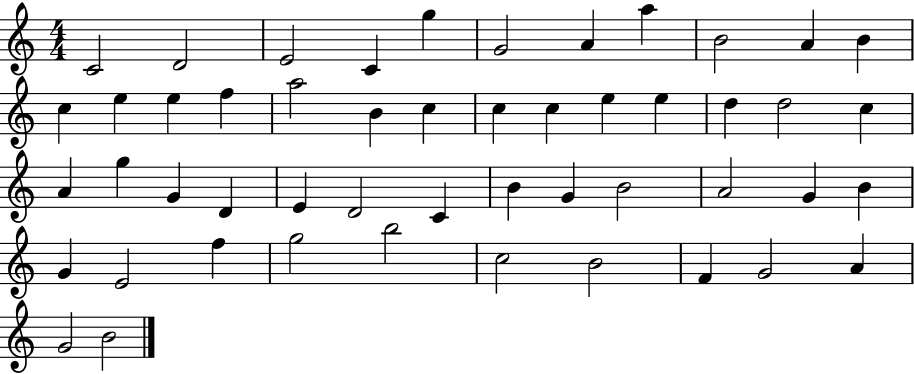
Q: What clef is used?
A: treble